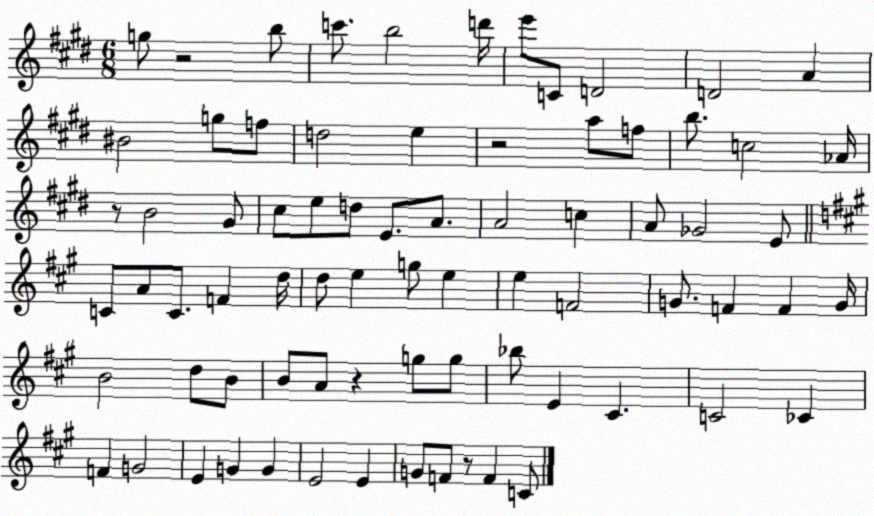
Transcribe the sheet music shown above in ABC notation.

X:1
T:
M:6/8
L:1/8
K:E
=g z4 b | =c'3/2 b4 =d'/2 | e' =C =D4 | =D4 A2 |
^B4 =g =f | =d4 e2 | z4 a =f | b3/2 =c4 _A/2 |
z B4 G | c e =d E3/2 A3/2 | A4 =c2 | A _G4 E ||
K:A
=C A =C3/2 =F2 d/2 | d e2 =g e2 | e2 =F4 | =G3/2 =F2 =F2 =G/2 |
B4 d B | B A z2 =g =g | _b E2 C3 | =C4 _C2 |
=F2 =G4 | E2 =G2 =G2 | E4 E2 | =G =F z =F2 =C |]